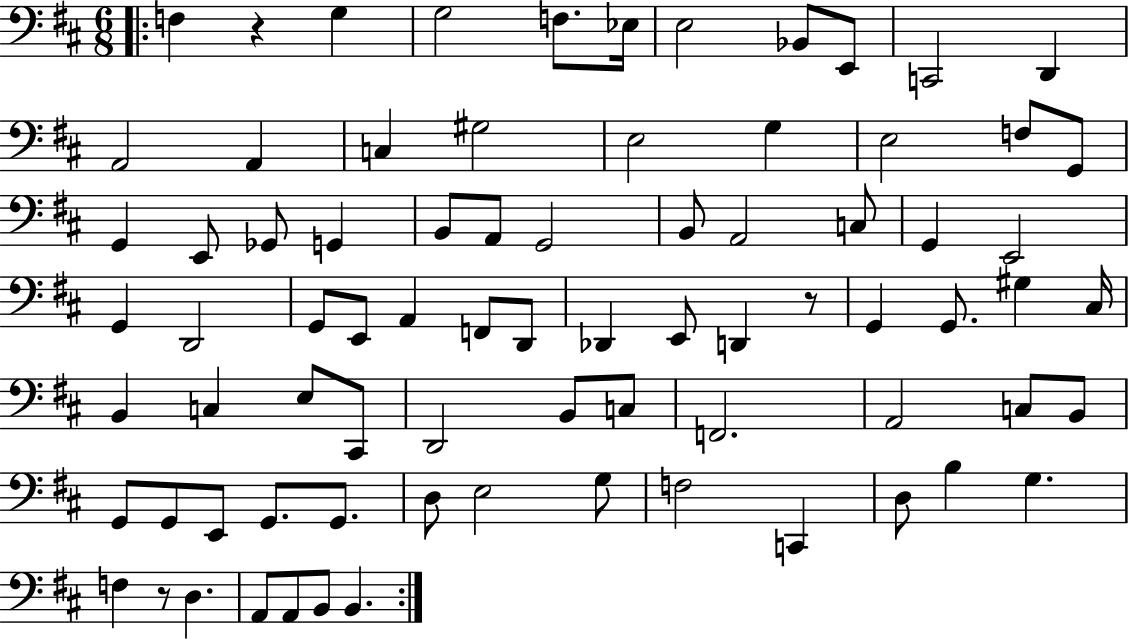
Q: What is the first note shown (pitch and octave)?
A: F3